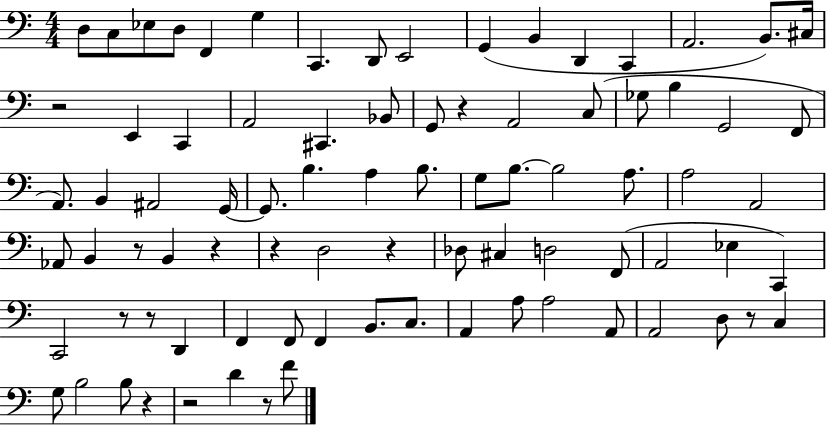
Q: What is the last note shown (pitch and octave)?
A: F4